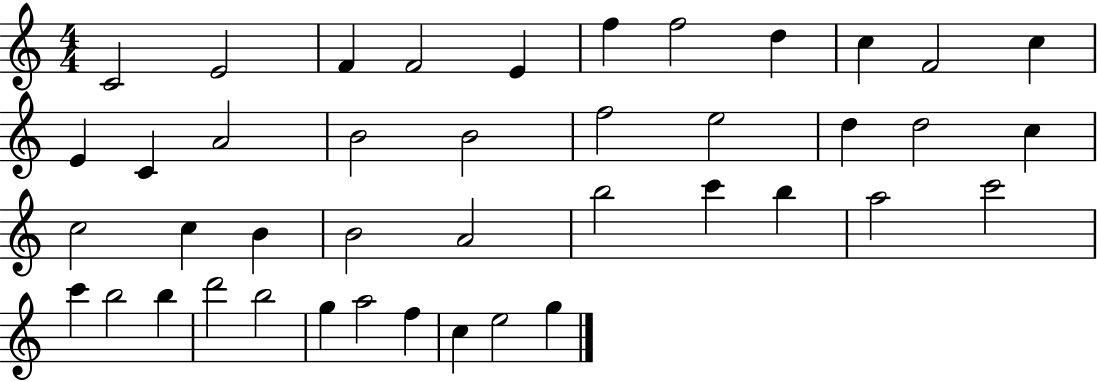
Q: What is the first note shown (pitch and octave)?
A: C4